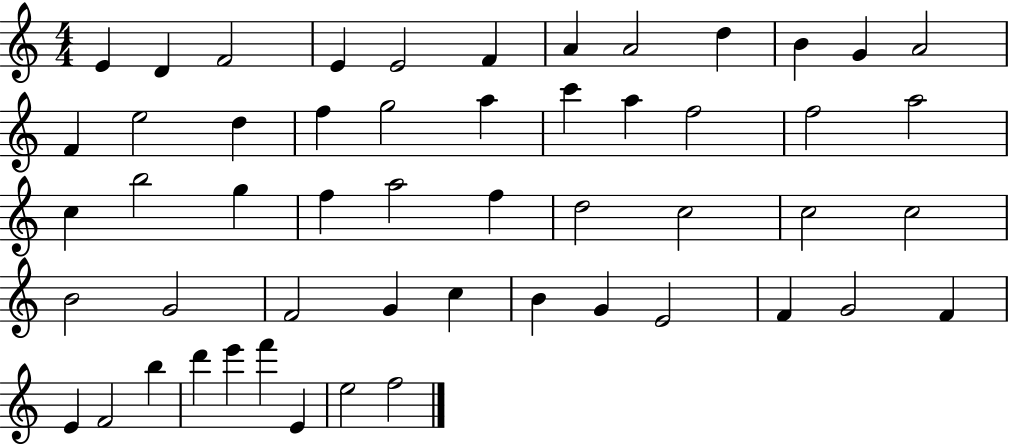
E4/q D4/q F4/h E4/q E4/h F4/q A4/q A4/h D5/q B4/q G4/q A4/h F4/q E5/h D5/q F5/q G5/h A5/q C6/q A5/q F5/h F5/h A5/h C5/q B5/h G5/q F5/q A5/h F5/q D5/h C5/h C5/h C5/h B4/h G4/h F4/h G4/q C5/q B4/q G4/q E4/h F4/q G4/h F4/q E4/q F4/h B5/q D6/q E6/q F6/q E4/q E5/h F5/h